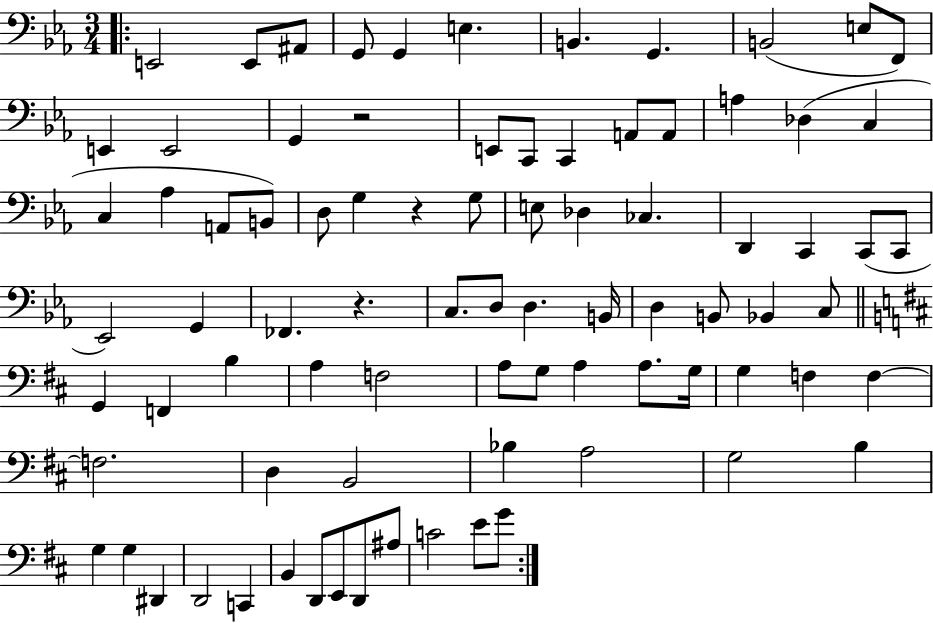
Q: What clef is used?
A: bass